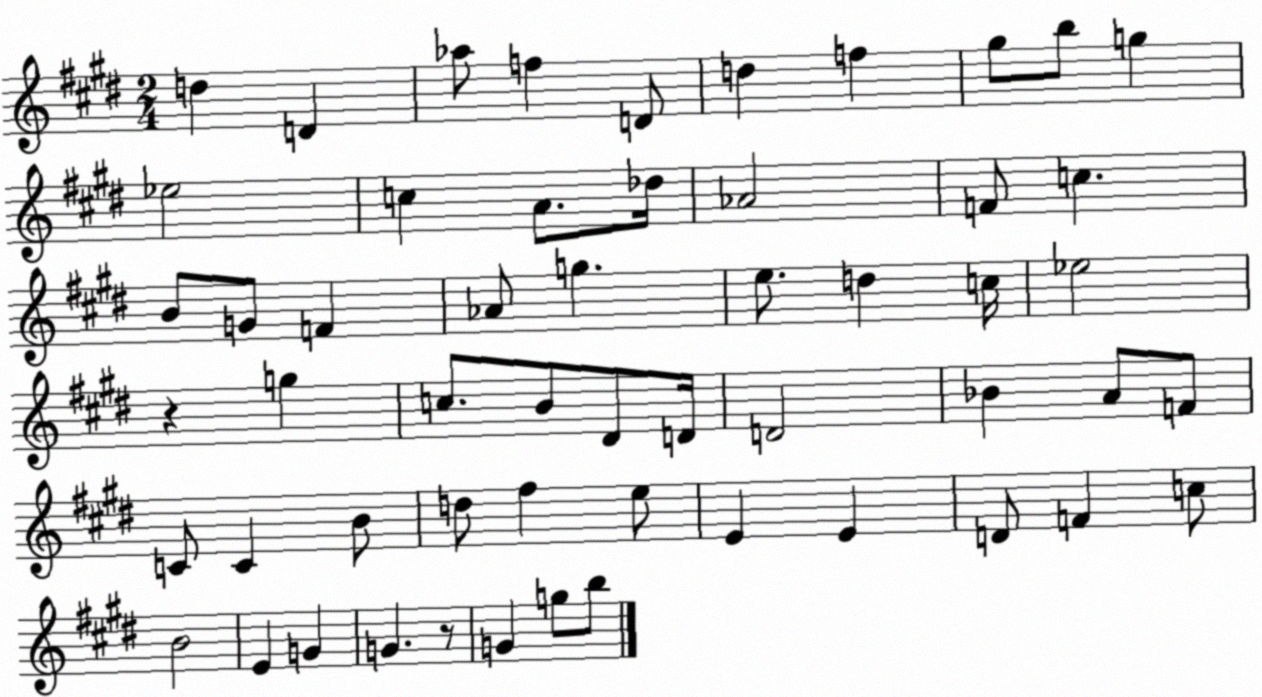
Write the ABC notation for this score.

X:1
T:
M:2/4
L:1/8
K:E
=d2 =D2 | _a =f2 =D | =d2 =f2 | g b =g2 |
_e4 | =c2 A3/2 _d/2 | _A4 | =F =c3 |
B =G =F2 | _A =g3 | e3/2 =d2 =c/2 | _e4 |
z2 =g2 | =c3/2 B D =D/2 | =D4 | _B2 A =F |
=C =C2 B | =d f2 e | E2 E2 | =D =F2 =c |
B4 | E2 =G2 | =G3 z | =G2 =g b |]